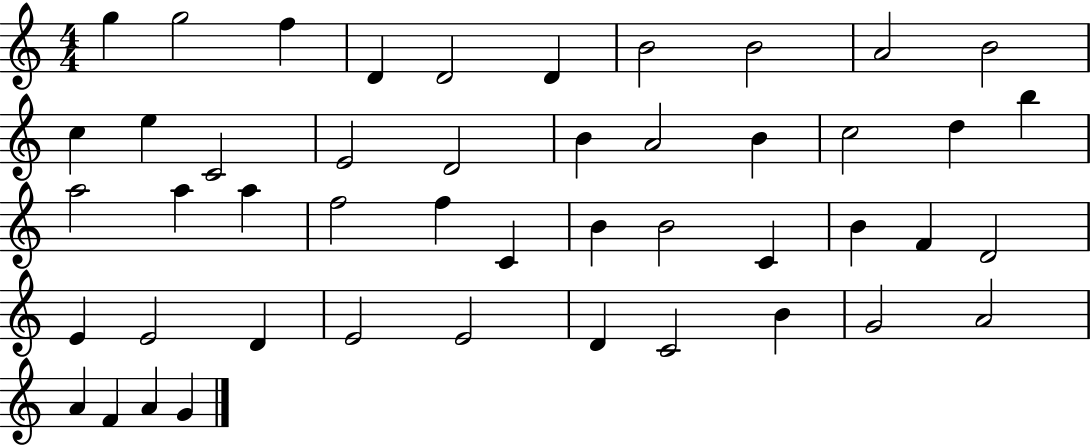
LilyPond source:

{
  \clef treble
  \numericTimeSignature
  \time 4/4
  \key c \major
  g''4 g''2 f''4 | d'4 d'2 d'4 | b'2 b'2 | a'2 b'2 | \break c''4 e''4 c'2 | e'2 d'2 | b'4 a'2 b'4 | c''2 d''4 b''4 | \break a''2 a''4 a''4 | f''2 f''4 c'4 | b'4 b'2 c'4 | b'4 f'4 d'2 | \break e'4 e'2 d'4 | e'2 e'2 | d'4 c'2 b'4 | g'2 a'2 | \break a'4 f'4 a'4 g'4 | \bar "|."
}